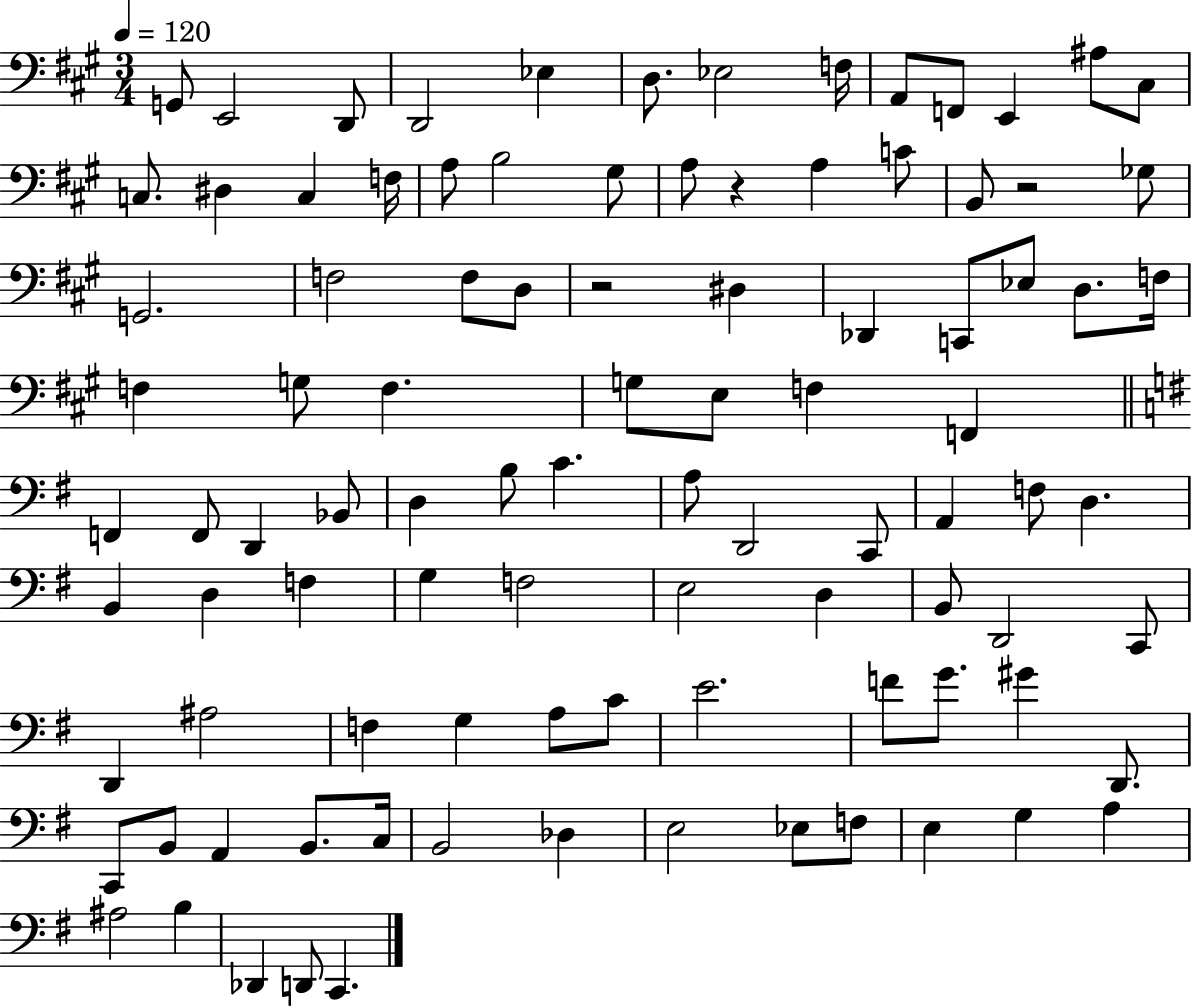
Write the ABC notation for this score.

X:1
T:
M:3/4
L:1/8
Q:1/4=120
K:A clef=bass
=G,, E,,4 D,, | D,,4 _E,2 | D,3/2 _E,4 =F,/2 | A,, =F,, E,,2 ^A, C, |
=C,3/2 ^D,2 =C,2 =F,/2 | A, B,4 G, | A, z2 A,2 =C | B,, z4 _G, |
=G,,6 | =F,4 =F, D, | z4 ^D,2 | _D,,2 =C,, _E, =D,3/2 =F,/2 |
=F,2 =G, =F,3 | =G, E, =F,2 =F,,2 ||
K:G clef=bass
=F,,2 =F,, D,,2 _B,, | D,2 B, C3 | A, D,,4 C,, | A,,2 =F, D,3 |
B,,2 D,2 =F,2 | G,2 =F,4 | E,4 D,2 | B,, D,,4 C,, |
D,,2 ^A,4 | =F,2 G,2 A, C | E6 | =F G3/2 ^G2 D,,3/2 |
C,, B,, A,,2 B,,3/2 C,/2 | B,,4 _D,2 | E,4 _E, =F, | E,2 G,2 A,2 |
^A,4 B,2 | _D,,2 =D,, C,,3 |]